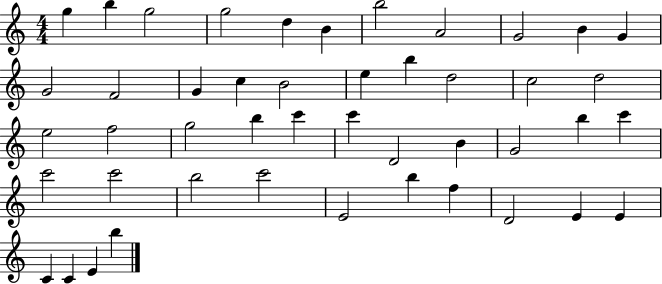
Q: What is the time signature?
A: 4/4